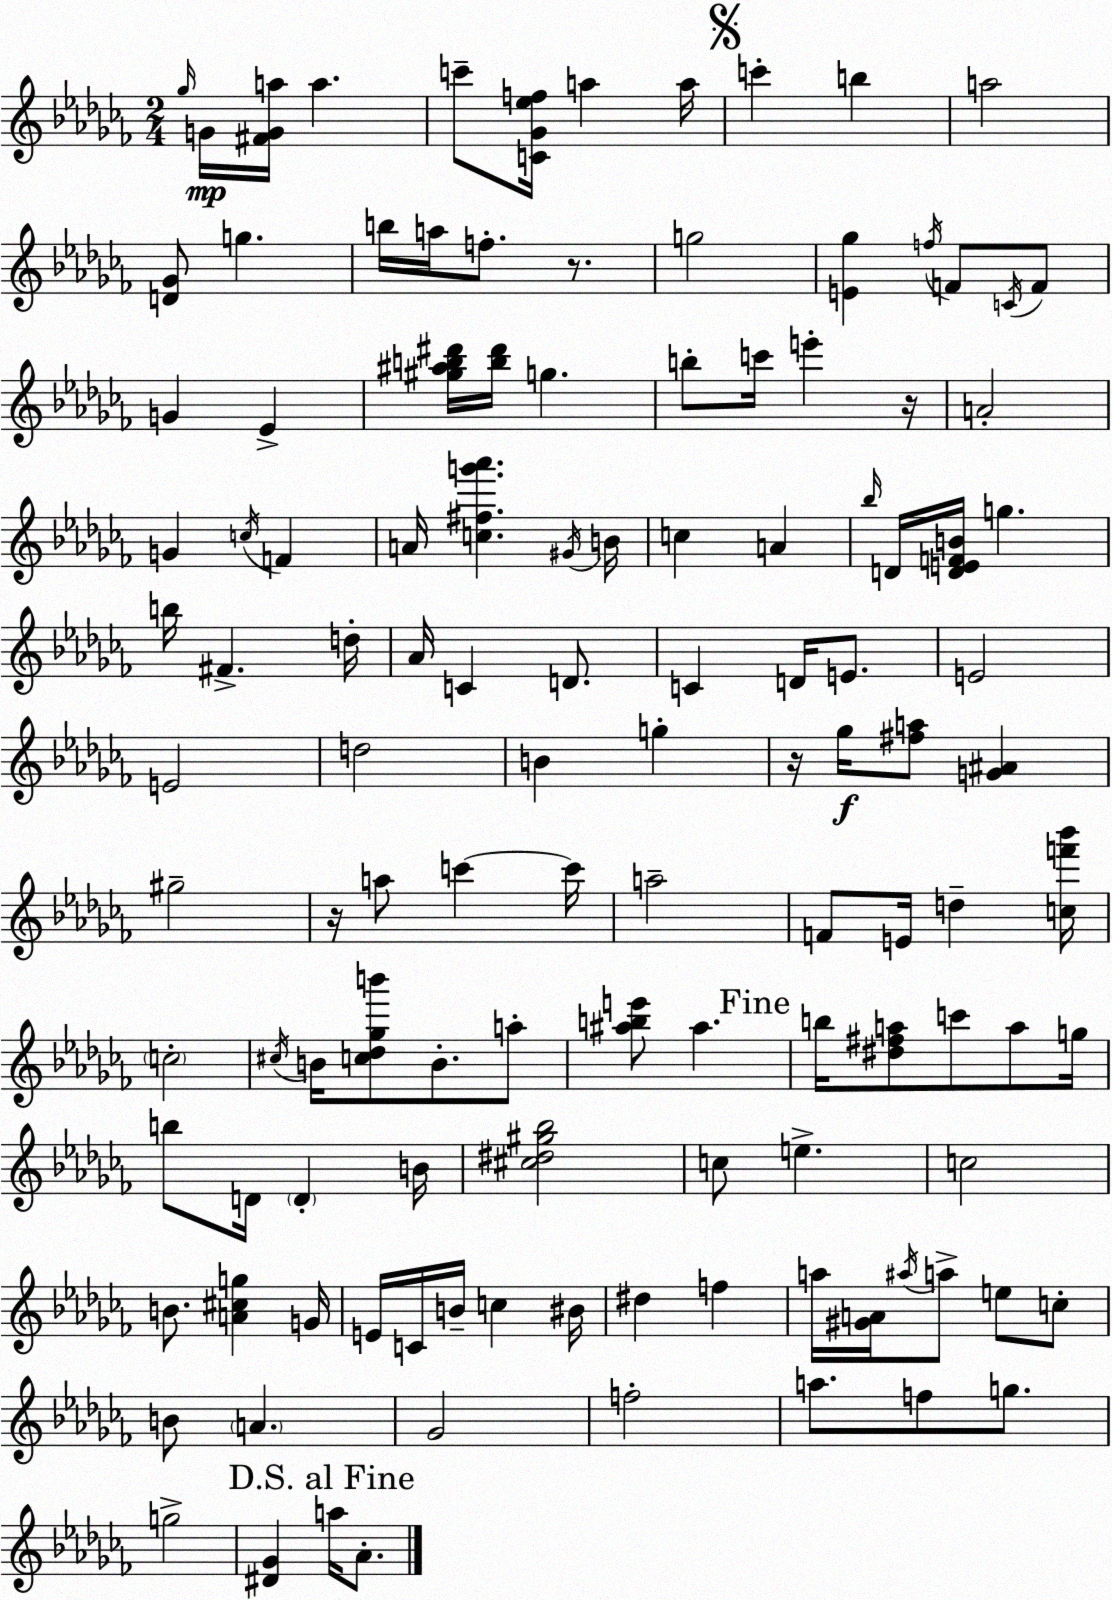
X:1
T:
M:2/4
L:1/8
K:Abm
{g/2} !mp!=G/2 [^F=G=a]/2 =a3 | !tenuto!=c' [=CGe=f]/2 =a2 =a/2 !segno!| .=c'2 =b2 | =a4 |
[=DG] =g3 | =b/2 =a/2 .=f3/2 z3/2 | =g4 | [=Eg]2 {/=f/2} =F {/=C/2} =F |
=G2 !accent!E2 | [^g^a=b^d']/2 [=b^d']/2 =g3 | .=b =c'/2 .=e'2 z/2 | .=A4 |
=G2 {/=c/2} =F2 | =A/2 [=c^f=g'_a']3 {/^G/2} =B/2 | =c2 =A2 | {b/2} =D/2 [=D=E=F=B]/2 =g3 |
=b/2 !accent!^F3 .=d/2 | A/2 =C2 =D3/2 | =C2 =D/2 =E3/2 | =E4 |
=E4 | =d4 | =B2 .=g2 | z/2 !f!g/2 [^f=a] [=G^A]2 |
!tenuto!^g4 | z/2 =a =c'2- =c'/2 | !tenuto!=a4 | =F =E/2 !tenuto!=d2 [=c=f'b']/2 |
.=c4 | {/^c/2} =B/2 [=cdg=b'] .=B3/2 .=a | [^a=b=e'] ^a3 "^Fine"| =b/2 [^d^f=a] =c' =a =g/2 |
=b =D/2 .=D2 =B/2 | [^c^d^gb]4 | =c !accent!=e3 | =c4 |
=B3/2 [=A^c=g]2 =G/2 | =E/2 =C/2 !tenuto!=B/2 =c2 ^B/2 | ^d2 =f2 | =a/2 [^G=A]/2 {/^a/2} !accent!=a =e .=c |
=B =A3 | G4 | .=f4 | =a3/2 =f =g3/2 |
!accent!=g4 | [^DG]2 =a/2 ._A3/2 "^D.S. al Fine"|]